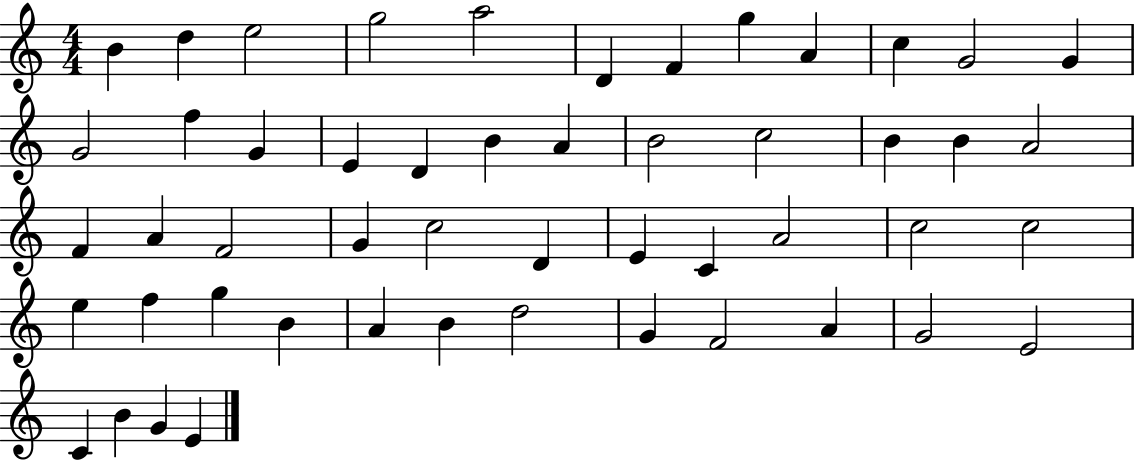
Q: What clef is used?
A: treble